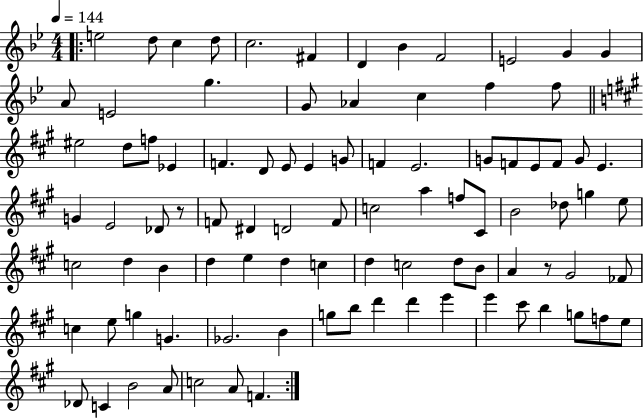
X:1
T:
M:4/4
L:1/8
Q:1/4=144
K:Bb
|: =e4 d c2 d | c6 ^F2 | D2 B2 F4 | =E4 G2 G2 |
A =E4 g3 | G _A2 c2 f2 f ||
K:A
^e4 d =f _E2 | =F3 D E E2 =G | =F2 E6 | =G =F E =F =G E3 |
=G2 E4 _D z | =F ^D2 =D4 =F | =c4 a2 =f ^C | B4 _d =g2 e |
=c4 d2 B2 | d2 e2 d2 =c2 | d2 =c4 d B | A2 z G4 _F |
=c2 e =g2 =G3 | _G6 B2 | =g b d'2 d'2 e'2 | e'2 c' b2 =g =f e |
_D =C2 B4 A | =c4 A =F3 :|